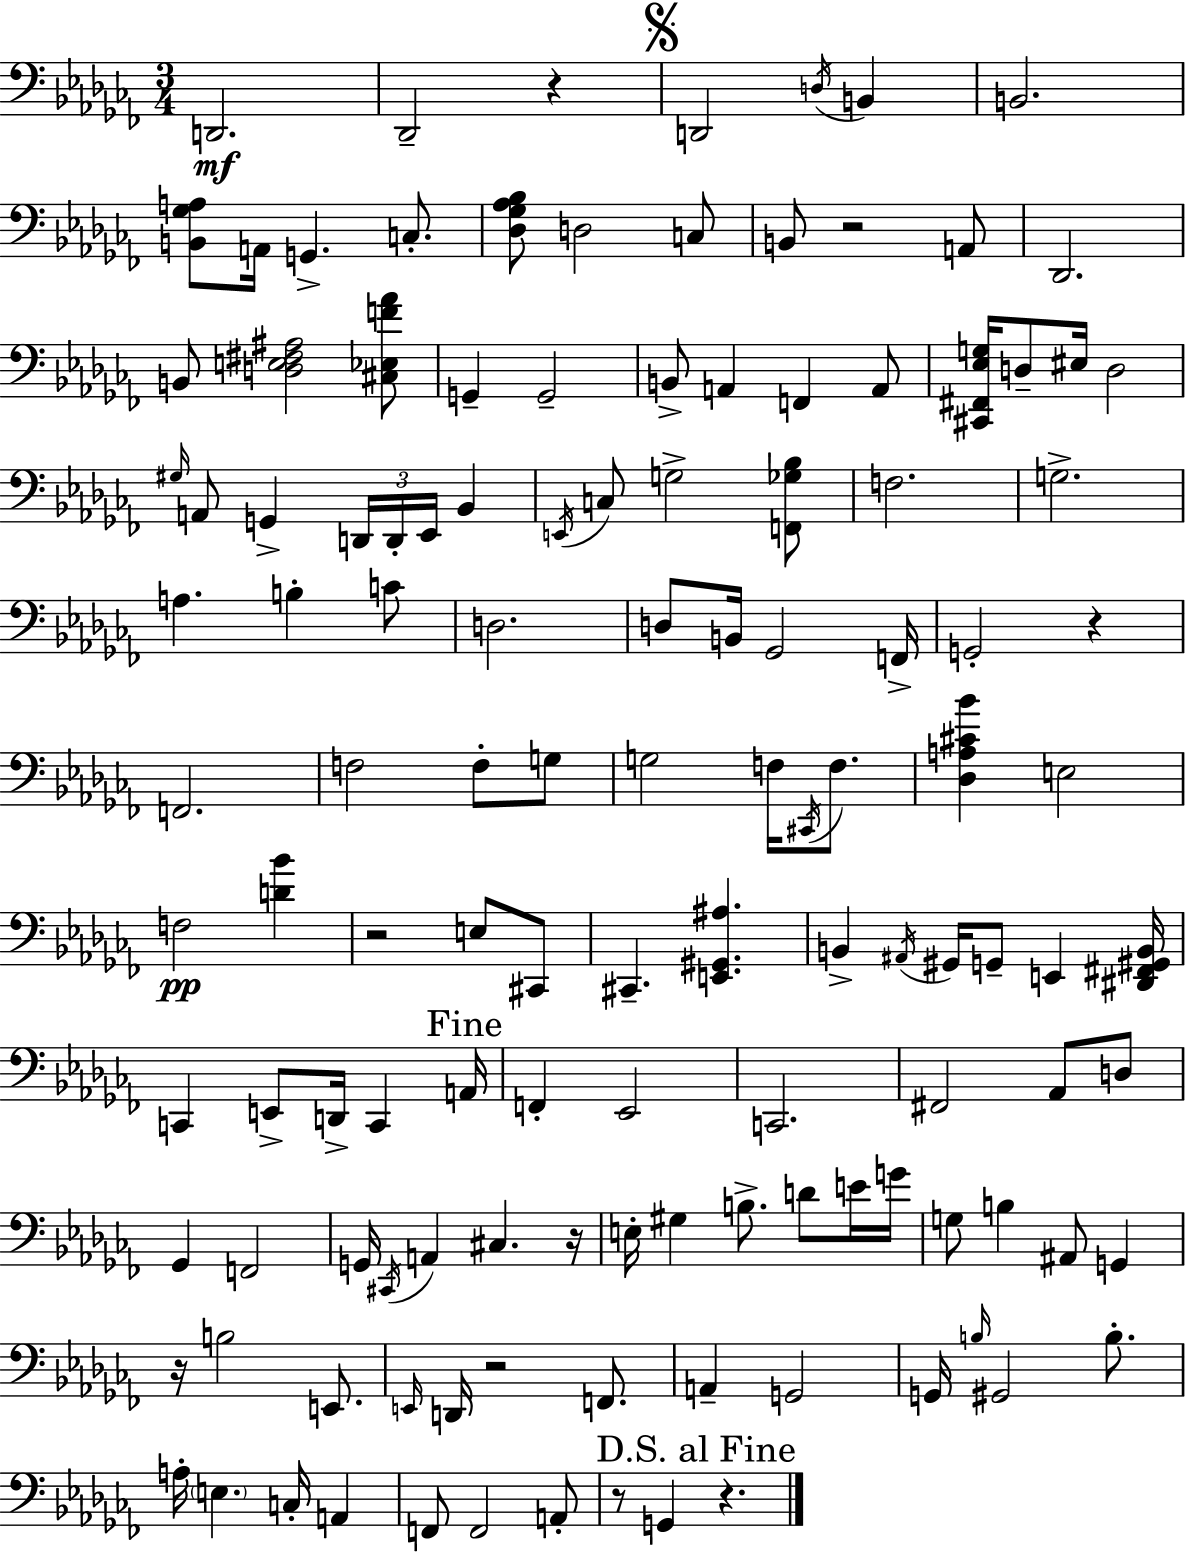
{
  \clef bass
  \numericTimeSignature
  \time 3/4
  \key aes \minor
  d,2.\mf | des,2-- r4 | \mark \markup { \musicglyph "scripts.segno" } d,2 \acciaccatura { d16 } b,4 | b,2. | \break <b, ges a>8 a,16 g,4.-> c8.-. | <des ges aes bes>8 d2 c8 | b,8 r2 a,8 | des,2. | \break b,8 <d e fis ais>2 <cis ees f' aes'>8 | g,4-- g,2-- | b,8-> a,4 f,4 a,8 | <cis, fis, ees g>16 d8-- eis16 d2 | \break \grace { gis16 } a,8 g,4-> \tuplet 3/2 { d,16 d,16-. ees,16 } bes,4 | \acciaccatura { e,16 } c8 g2-> <f, ges bes>8 | f2. | g2.-> | \break a4. b4-. c'8 | d2. | d8 b,16 ges,2 f,16-> | g,2-. r4 | \break f,2. | f2 f8-. g8 | g2 f16 \acciaccatura { cis,16 } f8. | <des a cis' bes'>4 e2 | \break f2\pp <d' bes'>4 | r2 e8 cis,8 | cis,4.-- <e, gis, ais>4. | b,4-> \acciaccatura { ais,16 } gis,16 g,8-- e,4 <dis, fis, gis, b,>16 | \break c,4 e,8-> d,16-> c,4 a,16 | \once \override Score.RehearsalMark.break-visibility = #begin-of-line-invisible \once \override Score.RehearsalMark.self-alignment-X = #RIGHT \mark "Fine" f,4-. ees,2 | c,2. | fis,2 aes,8 d8 | \break ges,4 f,2 | g,16 \acciaccatura { cis,16 } a,4 cis4. r16 | e16-. gis4 b8.-> d'8 e'16 g'16 | g8 b4 ais,8 g,4 | \break r16 b2 e,8. | \grace { e,16 } d,16 r2 f,8. | a,4-- g,2 | g,16 \grace { b16 } gis,2 b8.-. | \break a16-. \parenthesize e4. c16-. a,4 | f,8 f,2 a,8-. | r8 g,4 r4. | \once \override Score.RehearsalMark.break-visibility = #begin-of-line-invisible \once \override Score.RehearsalMark.self-alignment-X = #RIGHT \mark "D.S. al Fine" \bar "|."
}